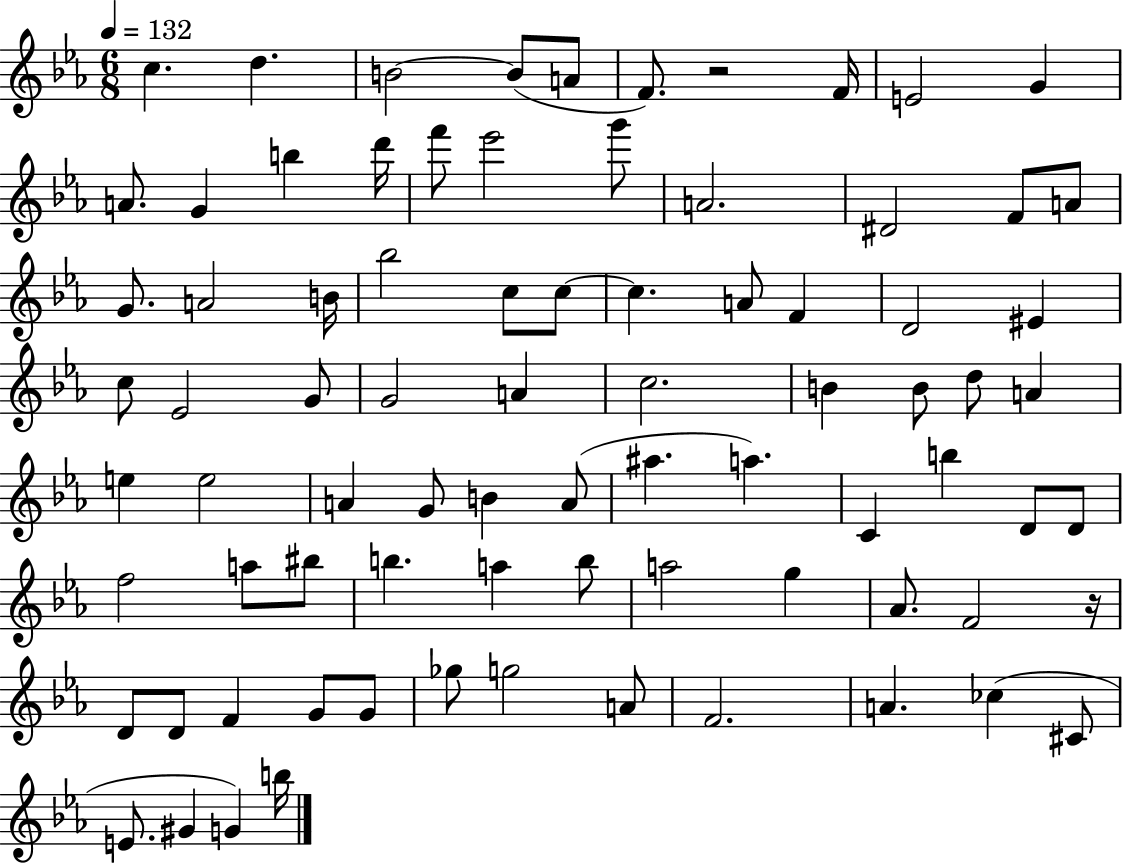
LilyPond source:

{
  \clef treble
  \numericTimeSignature
  \time 6/8
  \key ees \major
  \tempo 4 = 132
  c''4. d''4. | b'2~ b'8( a'8 | f'8.) r2 f'16 | e'2 g'4 | \break a'8. g'4 b''4 d'''16 | f'''8 ees'''2 g'''8 | a'2. | dis'2 f'8 a'8 | \break g'8. a'2 b'16 | bes''2 c''8 c''8~ | c''4. a'8 f'4 | d'2 eis'4 | \break c''8 ees'2 g'8 | g'2 a'4 | c''2. | b'4 b'8 d''8 a'4 | \break e''4 e''2 | a'4 g'8 b'4 a'8( | ais''4. a''4.) | c'4 b''4 d'8 d'8 | \break f''2 a''8 bis''8 | b''4. a''4 b''8 | a''2 g''4 | aes'8. f'2 r16 | \break d'8 d'8 f'4 g'8 g'8 | ges''8 g''2 a'8 | f'2. | a'4. ces''4( cis'8 | \break e'8. gis'4 g'4) b''16 | \bar "|."
}